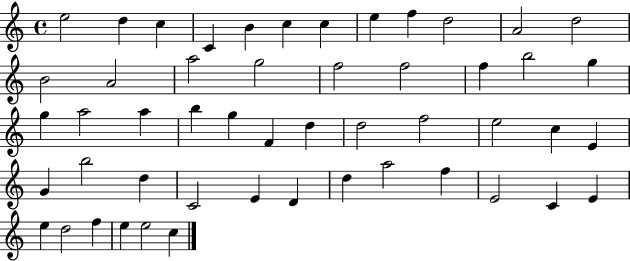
E5/h D5/q C5/q C4/q B4/q C5/q C5/q E5/q F5/q D5/h A4/h D5/h B4/h A4/h A5/h G5/h F5/h F5/h F5/q B5/h G5/q G5/q A5/h A5/q B5/q G5/q F4/q D5/q D5/h F5/h E5/h C5/q E4/q G4/q B5/h D5/q C4/h E4/q D4/q D5/q A5/h F5/q E4/h C4/q E4/q E5/q D5/h F5/q E5/q E5/h C5/q